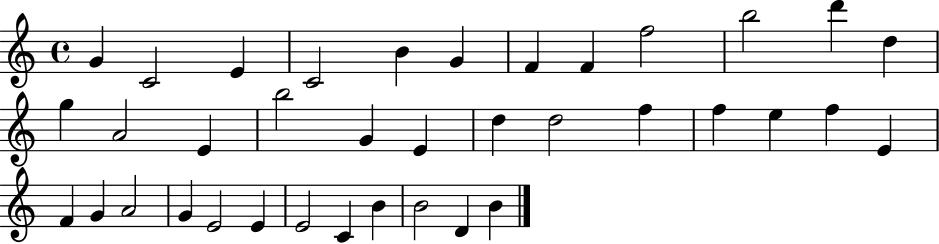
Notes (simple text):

G4/q C4/h E4/q C4/h B4/q G4/q F4/q F4/q F5/h B5/h D6/q D5/q G5/q A4/h E4/q B5/h G4/q E4/q D5/q D5/h F5/q F5/q E5/q F5/q E4/q F4/q G4/q A4/h G4/q E4/h E4/q E4/h C4/q B4/q B4/h D4/q B4/q